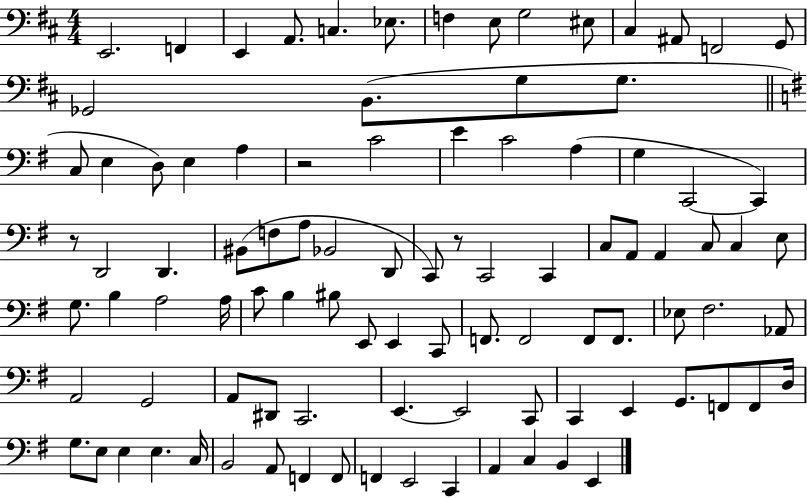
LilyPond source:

{
  \clef bass
  \numericTimeSignature
  \time 4/4
  \key d \major
  e,2. f,4 | e,4 a,8. c4. ees8. | f4 e8 g2 eis8 | cis4 ais,8 f,2 g,8 | \break ges,2 b,8.( g8 g8. | \bar "||" \break \key g \major c8 e4 d8) e4 a4 | r2 c'2 | e'4 c'2 a4( | g4 c,2~ c,4) | \break r8 d,2 d,4. | bis,8( f8 a8 bes,2 d,8 | c,8) r8 c,2 c,4 | c8 a,8 a,4 c8 c4 e8 | \break g8. b4 a2 a16 | c'8 b4 bis8 e,8 e,4 c,8 | f,8. f,2 f,8 f,8. | ees8 fis2. aes,8 | \break a,2 g,2 | a,8 dis,8 c,2. | e,4.~ e,2 c,8 | c,4 e,4 g,8. f,8 f,8 d16 | \break g8. e8 e4 e4. c16 | b,2 a,8 f,4 f,8 | f,4 e,2 c,4 | a,4 c4 b,4 e,4 | \break \bar "|."
}